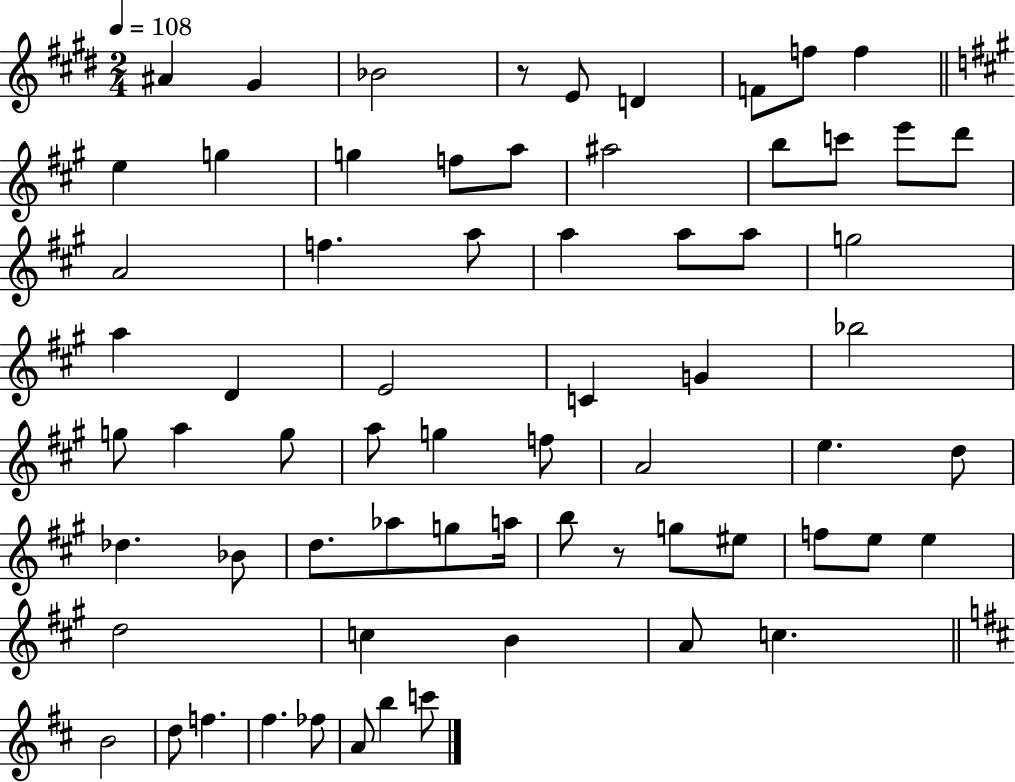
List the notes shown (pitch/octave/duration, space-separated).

A#4/q G#4/q Bb4/h R/e E4/e D4/q F4/e F5/e F5/q E5/q G5/q G5/q F5/e A5/e A#5/h B5/e C6/e E6/e D6/e A4/h F5/q. A5/e A5/q A5/e A5/e G5/h A5/q D4/q E4/h C4/q G4/q Bb5/h G5/e A5/q G5/e A5/e G5/q F5/e A4/h E5/q. D5/e Db5/q. Bb4/e D5/e. Ab5/e G5/e A5/s B5/e R/e G5/e E#5/e F5/e E5/e E5/q D5/h C5/q B4/q A4/e C5/q. B4/h D5/e F5/q. F#5/q. Fb5/e A4/e B5/q C6/e